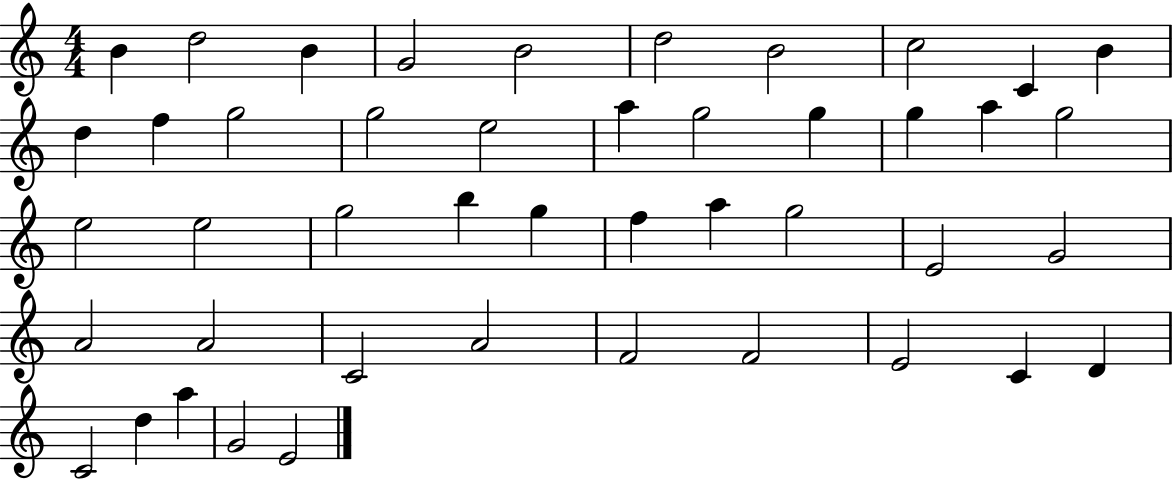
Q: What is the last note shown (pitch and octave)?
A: E4